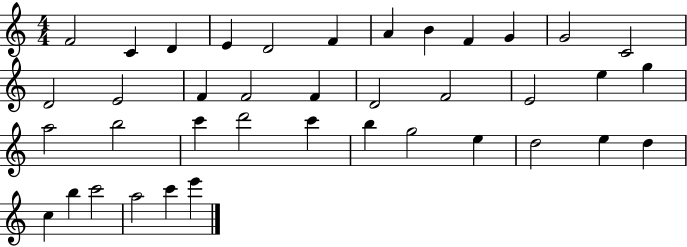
X:1
T:
M:4/4
L:1/8
K:C
F4 C2 D2 | E2 D4 F2 | A2 B2 F2 G2 | G4 C4 |
D4 E4 | F2 F4 F2 | D4 F4 | E4 e2 g2 |
a4 b4 | c'2 d'4 c'2 | b2 g4 e2 | d4 e2 d2 |
c2 b2 c'4 | a4 c'2 e'2 |]